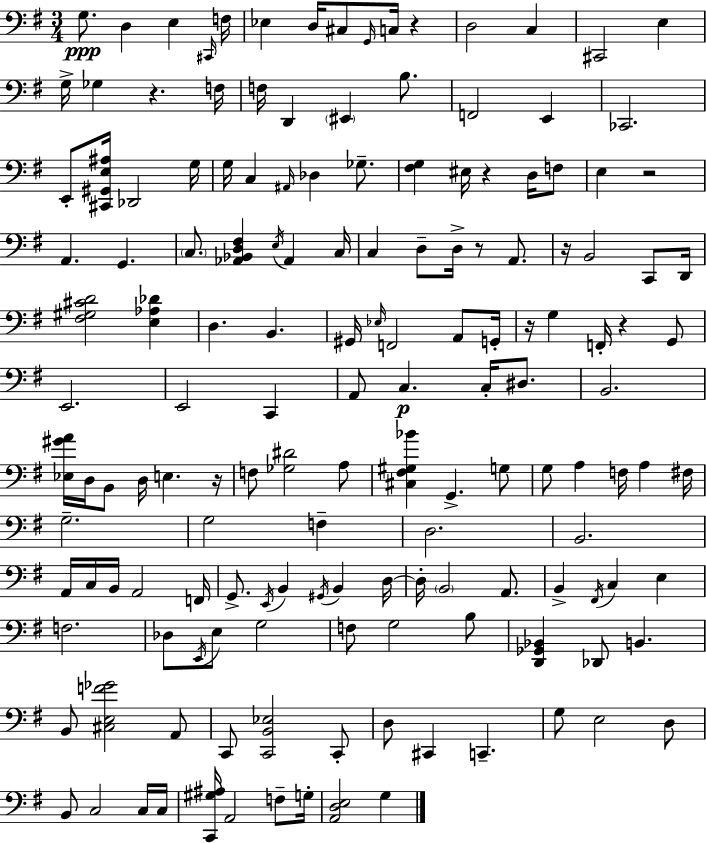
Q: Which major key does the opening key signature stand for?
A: G major